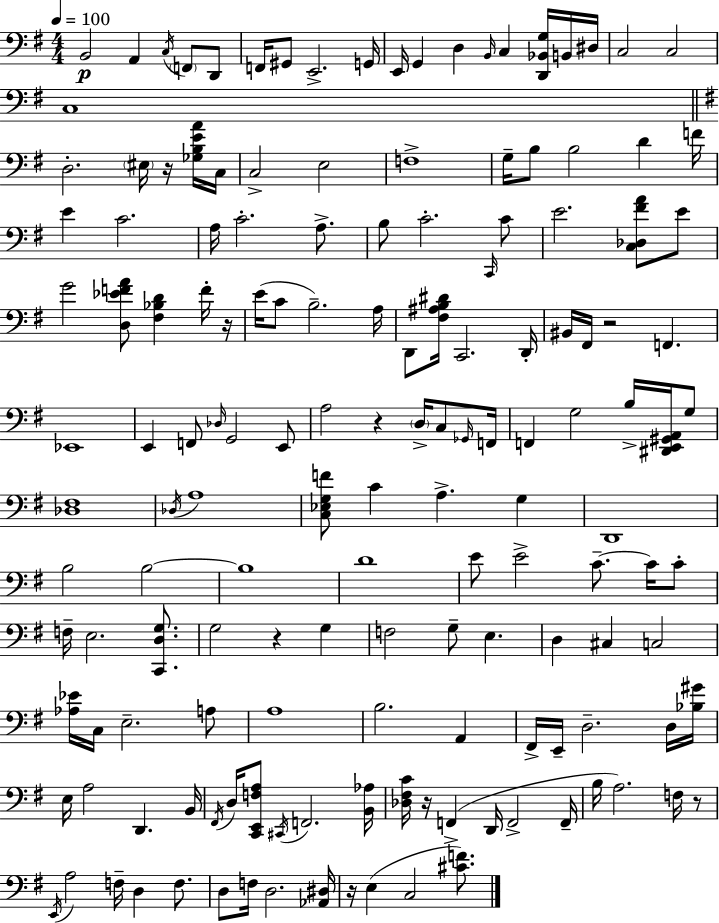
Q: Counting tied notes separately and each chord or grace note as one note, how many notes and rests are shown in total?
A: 153